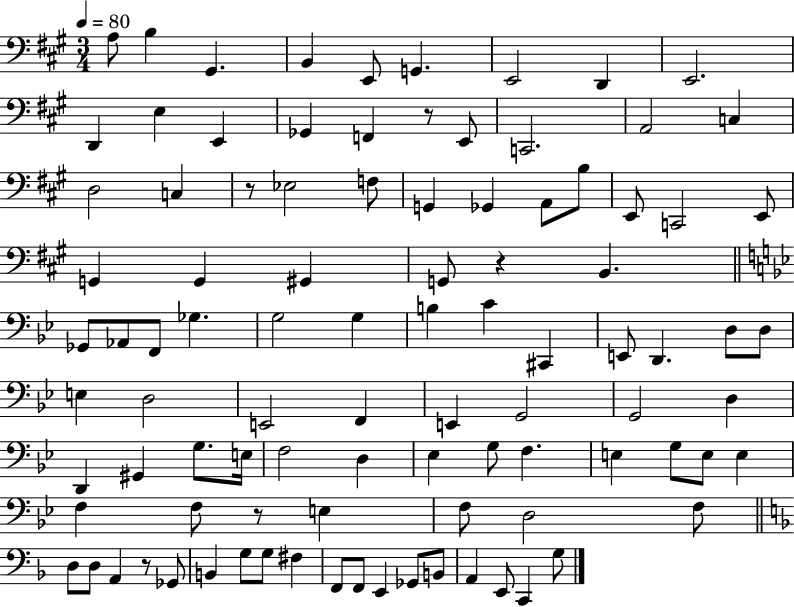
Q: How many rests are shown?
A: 5